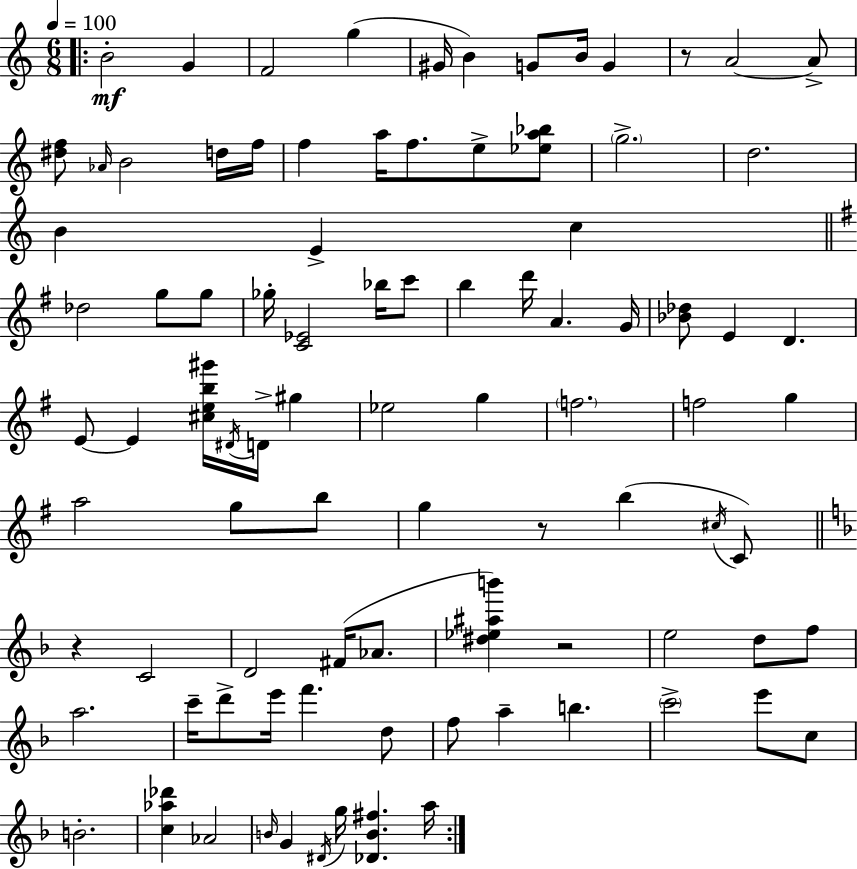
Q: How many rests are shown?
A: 4